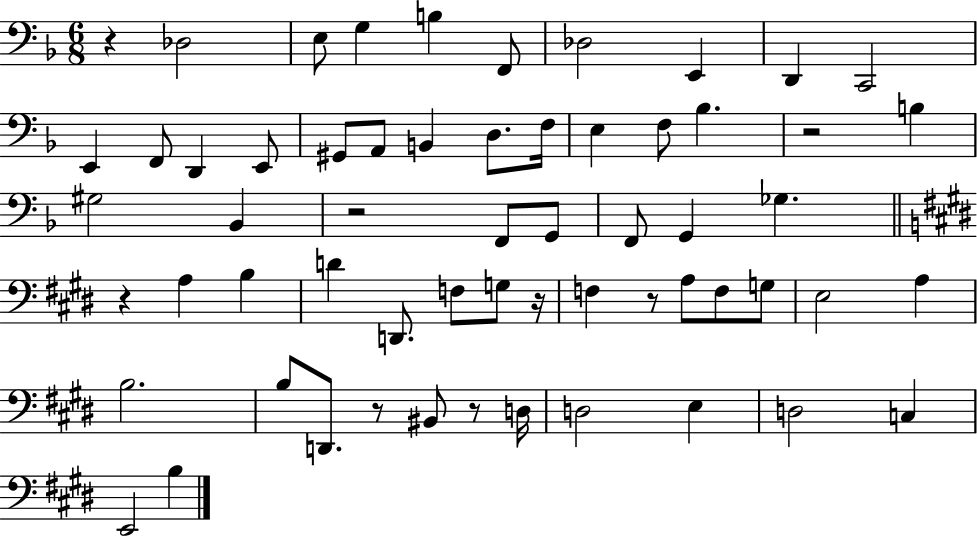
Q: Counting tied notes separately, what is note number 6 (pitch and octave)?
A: Db3